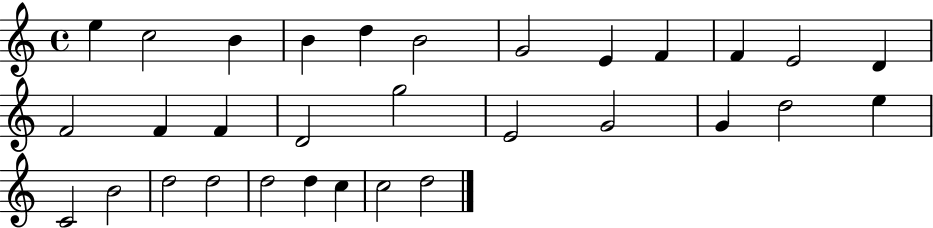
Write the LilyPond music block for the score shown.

{
  \clef treble
  \time 4/4
  \defaultTimeSignature
  \key c \major
  e''4 c''2 b'4 | b'4 d''4 b'2 | g'2 e'4 f'4 | f'4 e'2 d'4 | \break f'2 f'4 f'4 | d'2 g''2 | e'2 g'2 | g'4 d''2 e''4 | \break c'2 b'2 | d''2 d''2 | d''2 d''4 c''4 | c''2 d''2 | \break \bar "|."
}